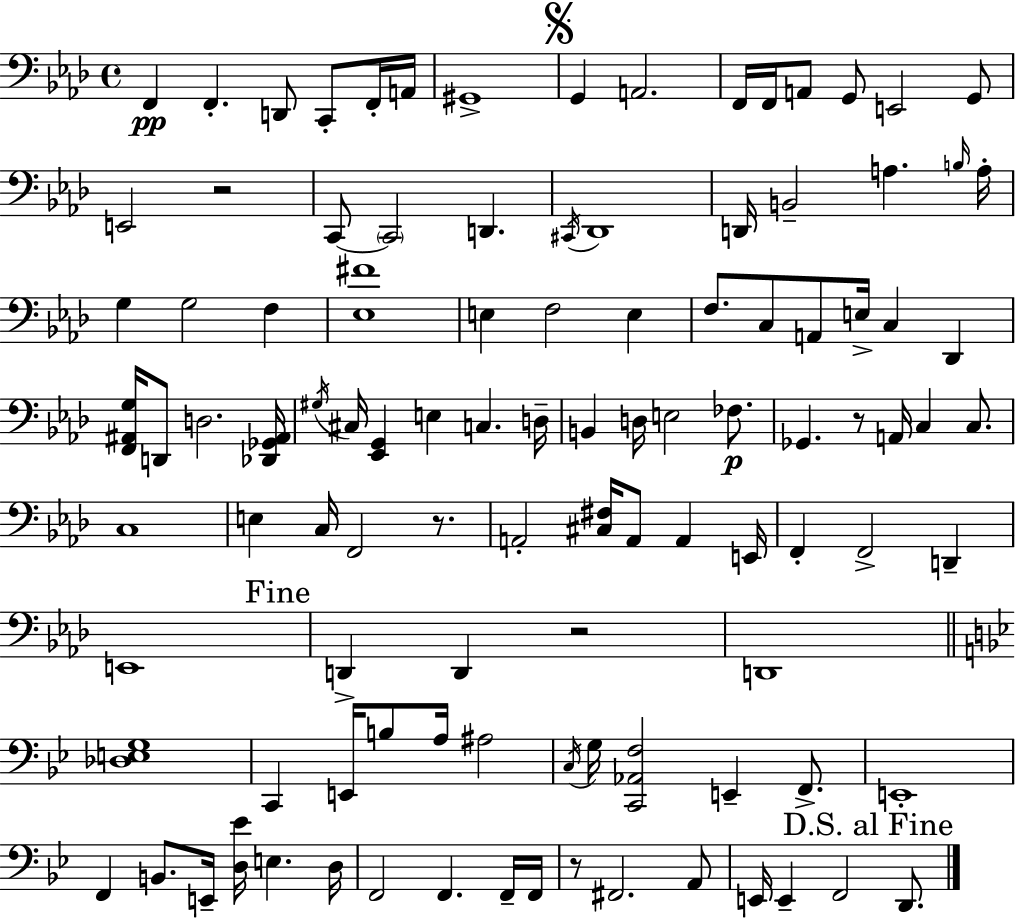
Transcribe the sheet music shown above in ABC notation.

X:1
T:
M:C
L:1/8
K:Fm clef=bass
!pp!F,,2 .F,,3 =D,, .C,, .F,,/2 =A,,/2 | !accent!^G,,8 !segno!| G,,2 =A,,6 | F,,/2 F,,/2 =A,, G,, =E,,4 G,, |
=E,,4 z4 | C,,- C,,4 =D,,3 | {/^C,,/2} D,,8 | =D,,/2 !tenuto!=B,,4 =A,3 {=B,/2} .=A,/2 |
G,2 G,4 F,2 | [E,^F]8 | =E,2 F,4 =E,2 | F,3/2 C, =A,, !accent!=E,/2 C,2 D,,2 |
[F,,^A,,G,]/2 =D,, =D,6 [_D,,_G,,^A,,]/2 | {/^G,/2} ^C,/2 [E,,=G,,]2 =E,2 =C,3 !tenuto!=D,/2 | =B,,2 =D,/2 =E,4 !p!_F,3/2 | _G,,3 z =A,,/2 C,2 C,3/2 |
C,8 | =E,2 C,/2 F,,4 z3/2 | .=A,,4 [^C,^F,]/2 =A,, =A,,2 =E,,/2 | .F,,2 !accent!F,,4 !tenuto!=D,,2 |
=E,,8 "^Fine"| !accent!=D,,2 =D,,2 z4 | =D,,8 ||
K:Gm clef=bass
[_D,=E,G,]8 | C,,2 =E,,/2 =B, A,/2 ^A,4 | {/C,/2} G,/2 [C,,_A,,F,]4 !tenuto!=E,,2 !accent!F,,3/2 | .=E,,8 |
F,,2 =B,,3/2 !tenuto!=E,,/2 [D,_E]/2 =E,3 D,/2 | F,,4 F,,3 !tenuto!F,,/2 F,,/2 | z ^F,,6 A,, | =E,,/2 !tenuto!=E,,2 F,,4 D,,3/2 "^D.S. al Fine"|]